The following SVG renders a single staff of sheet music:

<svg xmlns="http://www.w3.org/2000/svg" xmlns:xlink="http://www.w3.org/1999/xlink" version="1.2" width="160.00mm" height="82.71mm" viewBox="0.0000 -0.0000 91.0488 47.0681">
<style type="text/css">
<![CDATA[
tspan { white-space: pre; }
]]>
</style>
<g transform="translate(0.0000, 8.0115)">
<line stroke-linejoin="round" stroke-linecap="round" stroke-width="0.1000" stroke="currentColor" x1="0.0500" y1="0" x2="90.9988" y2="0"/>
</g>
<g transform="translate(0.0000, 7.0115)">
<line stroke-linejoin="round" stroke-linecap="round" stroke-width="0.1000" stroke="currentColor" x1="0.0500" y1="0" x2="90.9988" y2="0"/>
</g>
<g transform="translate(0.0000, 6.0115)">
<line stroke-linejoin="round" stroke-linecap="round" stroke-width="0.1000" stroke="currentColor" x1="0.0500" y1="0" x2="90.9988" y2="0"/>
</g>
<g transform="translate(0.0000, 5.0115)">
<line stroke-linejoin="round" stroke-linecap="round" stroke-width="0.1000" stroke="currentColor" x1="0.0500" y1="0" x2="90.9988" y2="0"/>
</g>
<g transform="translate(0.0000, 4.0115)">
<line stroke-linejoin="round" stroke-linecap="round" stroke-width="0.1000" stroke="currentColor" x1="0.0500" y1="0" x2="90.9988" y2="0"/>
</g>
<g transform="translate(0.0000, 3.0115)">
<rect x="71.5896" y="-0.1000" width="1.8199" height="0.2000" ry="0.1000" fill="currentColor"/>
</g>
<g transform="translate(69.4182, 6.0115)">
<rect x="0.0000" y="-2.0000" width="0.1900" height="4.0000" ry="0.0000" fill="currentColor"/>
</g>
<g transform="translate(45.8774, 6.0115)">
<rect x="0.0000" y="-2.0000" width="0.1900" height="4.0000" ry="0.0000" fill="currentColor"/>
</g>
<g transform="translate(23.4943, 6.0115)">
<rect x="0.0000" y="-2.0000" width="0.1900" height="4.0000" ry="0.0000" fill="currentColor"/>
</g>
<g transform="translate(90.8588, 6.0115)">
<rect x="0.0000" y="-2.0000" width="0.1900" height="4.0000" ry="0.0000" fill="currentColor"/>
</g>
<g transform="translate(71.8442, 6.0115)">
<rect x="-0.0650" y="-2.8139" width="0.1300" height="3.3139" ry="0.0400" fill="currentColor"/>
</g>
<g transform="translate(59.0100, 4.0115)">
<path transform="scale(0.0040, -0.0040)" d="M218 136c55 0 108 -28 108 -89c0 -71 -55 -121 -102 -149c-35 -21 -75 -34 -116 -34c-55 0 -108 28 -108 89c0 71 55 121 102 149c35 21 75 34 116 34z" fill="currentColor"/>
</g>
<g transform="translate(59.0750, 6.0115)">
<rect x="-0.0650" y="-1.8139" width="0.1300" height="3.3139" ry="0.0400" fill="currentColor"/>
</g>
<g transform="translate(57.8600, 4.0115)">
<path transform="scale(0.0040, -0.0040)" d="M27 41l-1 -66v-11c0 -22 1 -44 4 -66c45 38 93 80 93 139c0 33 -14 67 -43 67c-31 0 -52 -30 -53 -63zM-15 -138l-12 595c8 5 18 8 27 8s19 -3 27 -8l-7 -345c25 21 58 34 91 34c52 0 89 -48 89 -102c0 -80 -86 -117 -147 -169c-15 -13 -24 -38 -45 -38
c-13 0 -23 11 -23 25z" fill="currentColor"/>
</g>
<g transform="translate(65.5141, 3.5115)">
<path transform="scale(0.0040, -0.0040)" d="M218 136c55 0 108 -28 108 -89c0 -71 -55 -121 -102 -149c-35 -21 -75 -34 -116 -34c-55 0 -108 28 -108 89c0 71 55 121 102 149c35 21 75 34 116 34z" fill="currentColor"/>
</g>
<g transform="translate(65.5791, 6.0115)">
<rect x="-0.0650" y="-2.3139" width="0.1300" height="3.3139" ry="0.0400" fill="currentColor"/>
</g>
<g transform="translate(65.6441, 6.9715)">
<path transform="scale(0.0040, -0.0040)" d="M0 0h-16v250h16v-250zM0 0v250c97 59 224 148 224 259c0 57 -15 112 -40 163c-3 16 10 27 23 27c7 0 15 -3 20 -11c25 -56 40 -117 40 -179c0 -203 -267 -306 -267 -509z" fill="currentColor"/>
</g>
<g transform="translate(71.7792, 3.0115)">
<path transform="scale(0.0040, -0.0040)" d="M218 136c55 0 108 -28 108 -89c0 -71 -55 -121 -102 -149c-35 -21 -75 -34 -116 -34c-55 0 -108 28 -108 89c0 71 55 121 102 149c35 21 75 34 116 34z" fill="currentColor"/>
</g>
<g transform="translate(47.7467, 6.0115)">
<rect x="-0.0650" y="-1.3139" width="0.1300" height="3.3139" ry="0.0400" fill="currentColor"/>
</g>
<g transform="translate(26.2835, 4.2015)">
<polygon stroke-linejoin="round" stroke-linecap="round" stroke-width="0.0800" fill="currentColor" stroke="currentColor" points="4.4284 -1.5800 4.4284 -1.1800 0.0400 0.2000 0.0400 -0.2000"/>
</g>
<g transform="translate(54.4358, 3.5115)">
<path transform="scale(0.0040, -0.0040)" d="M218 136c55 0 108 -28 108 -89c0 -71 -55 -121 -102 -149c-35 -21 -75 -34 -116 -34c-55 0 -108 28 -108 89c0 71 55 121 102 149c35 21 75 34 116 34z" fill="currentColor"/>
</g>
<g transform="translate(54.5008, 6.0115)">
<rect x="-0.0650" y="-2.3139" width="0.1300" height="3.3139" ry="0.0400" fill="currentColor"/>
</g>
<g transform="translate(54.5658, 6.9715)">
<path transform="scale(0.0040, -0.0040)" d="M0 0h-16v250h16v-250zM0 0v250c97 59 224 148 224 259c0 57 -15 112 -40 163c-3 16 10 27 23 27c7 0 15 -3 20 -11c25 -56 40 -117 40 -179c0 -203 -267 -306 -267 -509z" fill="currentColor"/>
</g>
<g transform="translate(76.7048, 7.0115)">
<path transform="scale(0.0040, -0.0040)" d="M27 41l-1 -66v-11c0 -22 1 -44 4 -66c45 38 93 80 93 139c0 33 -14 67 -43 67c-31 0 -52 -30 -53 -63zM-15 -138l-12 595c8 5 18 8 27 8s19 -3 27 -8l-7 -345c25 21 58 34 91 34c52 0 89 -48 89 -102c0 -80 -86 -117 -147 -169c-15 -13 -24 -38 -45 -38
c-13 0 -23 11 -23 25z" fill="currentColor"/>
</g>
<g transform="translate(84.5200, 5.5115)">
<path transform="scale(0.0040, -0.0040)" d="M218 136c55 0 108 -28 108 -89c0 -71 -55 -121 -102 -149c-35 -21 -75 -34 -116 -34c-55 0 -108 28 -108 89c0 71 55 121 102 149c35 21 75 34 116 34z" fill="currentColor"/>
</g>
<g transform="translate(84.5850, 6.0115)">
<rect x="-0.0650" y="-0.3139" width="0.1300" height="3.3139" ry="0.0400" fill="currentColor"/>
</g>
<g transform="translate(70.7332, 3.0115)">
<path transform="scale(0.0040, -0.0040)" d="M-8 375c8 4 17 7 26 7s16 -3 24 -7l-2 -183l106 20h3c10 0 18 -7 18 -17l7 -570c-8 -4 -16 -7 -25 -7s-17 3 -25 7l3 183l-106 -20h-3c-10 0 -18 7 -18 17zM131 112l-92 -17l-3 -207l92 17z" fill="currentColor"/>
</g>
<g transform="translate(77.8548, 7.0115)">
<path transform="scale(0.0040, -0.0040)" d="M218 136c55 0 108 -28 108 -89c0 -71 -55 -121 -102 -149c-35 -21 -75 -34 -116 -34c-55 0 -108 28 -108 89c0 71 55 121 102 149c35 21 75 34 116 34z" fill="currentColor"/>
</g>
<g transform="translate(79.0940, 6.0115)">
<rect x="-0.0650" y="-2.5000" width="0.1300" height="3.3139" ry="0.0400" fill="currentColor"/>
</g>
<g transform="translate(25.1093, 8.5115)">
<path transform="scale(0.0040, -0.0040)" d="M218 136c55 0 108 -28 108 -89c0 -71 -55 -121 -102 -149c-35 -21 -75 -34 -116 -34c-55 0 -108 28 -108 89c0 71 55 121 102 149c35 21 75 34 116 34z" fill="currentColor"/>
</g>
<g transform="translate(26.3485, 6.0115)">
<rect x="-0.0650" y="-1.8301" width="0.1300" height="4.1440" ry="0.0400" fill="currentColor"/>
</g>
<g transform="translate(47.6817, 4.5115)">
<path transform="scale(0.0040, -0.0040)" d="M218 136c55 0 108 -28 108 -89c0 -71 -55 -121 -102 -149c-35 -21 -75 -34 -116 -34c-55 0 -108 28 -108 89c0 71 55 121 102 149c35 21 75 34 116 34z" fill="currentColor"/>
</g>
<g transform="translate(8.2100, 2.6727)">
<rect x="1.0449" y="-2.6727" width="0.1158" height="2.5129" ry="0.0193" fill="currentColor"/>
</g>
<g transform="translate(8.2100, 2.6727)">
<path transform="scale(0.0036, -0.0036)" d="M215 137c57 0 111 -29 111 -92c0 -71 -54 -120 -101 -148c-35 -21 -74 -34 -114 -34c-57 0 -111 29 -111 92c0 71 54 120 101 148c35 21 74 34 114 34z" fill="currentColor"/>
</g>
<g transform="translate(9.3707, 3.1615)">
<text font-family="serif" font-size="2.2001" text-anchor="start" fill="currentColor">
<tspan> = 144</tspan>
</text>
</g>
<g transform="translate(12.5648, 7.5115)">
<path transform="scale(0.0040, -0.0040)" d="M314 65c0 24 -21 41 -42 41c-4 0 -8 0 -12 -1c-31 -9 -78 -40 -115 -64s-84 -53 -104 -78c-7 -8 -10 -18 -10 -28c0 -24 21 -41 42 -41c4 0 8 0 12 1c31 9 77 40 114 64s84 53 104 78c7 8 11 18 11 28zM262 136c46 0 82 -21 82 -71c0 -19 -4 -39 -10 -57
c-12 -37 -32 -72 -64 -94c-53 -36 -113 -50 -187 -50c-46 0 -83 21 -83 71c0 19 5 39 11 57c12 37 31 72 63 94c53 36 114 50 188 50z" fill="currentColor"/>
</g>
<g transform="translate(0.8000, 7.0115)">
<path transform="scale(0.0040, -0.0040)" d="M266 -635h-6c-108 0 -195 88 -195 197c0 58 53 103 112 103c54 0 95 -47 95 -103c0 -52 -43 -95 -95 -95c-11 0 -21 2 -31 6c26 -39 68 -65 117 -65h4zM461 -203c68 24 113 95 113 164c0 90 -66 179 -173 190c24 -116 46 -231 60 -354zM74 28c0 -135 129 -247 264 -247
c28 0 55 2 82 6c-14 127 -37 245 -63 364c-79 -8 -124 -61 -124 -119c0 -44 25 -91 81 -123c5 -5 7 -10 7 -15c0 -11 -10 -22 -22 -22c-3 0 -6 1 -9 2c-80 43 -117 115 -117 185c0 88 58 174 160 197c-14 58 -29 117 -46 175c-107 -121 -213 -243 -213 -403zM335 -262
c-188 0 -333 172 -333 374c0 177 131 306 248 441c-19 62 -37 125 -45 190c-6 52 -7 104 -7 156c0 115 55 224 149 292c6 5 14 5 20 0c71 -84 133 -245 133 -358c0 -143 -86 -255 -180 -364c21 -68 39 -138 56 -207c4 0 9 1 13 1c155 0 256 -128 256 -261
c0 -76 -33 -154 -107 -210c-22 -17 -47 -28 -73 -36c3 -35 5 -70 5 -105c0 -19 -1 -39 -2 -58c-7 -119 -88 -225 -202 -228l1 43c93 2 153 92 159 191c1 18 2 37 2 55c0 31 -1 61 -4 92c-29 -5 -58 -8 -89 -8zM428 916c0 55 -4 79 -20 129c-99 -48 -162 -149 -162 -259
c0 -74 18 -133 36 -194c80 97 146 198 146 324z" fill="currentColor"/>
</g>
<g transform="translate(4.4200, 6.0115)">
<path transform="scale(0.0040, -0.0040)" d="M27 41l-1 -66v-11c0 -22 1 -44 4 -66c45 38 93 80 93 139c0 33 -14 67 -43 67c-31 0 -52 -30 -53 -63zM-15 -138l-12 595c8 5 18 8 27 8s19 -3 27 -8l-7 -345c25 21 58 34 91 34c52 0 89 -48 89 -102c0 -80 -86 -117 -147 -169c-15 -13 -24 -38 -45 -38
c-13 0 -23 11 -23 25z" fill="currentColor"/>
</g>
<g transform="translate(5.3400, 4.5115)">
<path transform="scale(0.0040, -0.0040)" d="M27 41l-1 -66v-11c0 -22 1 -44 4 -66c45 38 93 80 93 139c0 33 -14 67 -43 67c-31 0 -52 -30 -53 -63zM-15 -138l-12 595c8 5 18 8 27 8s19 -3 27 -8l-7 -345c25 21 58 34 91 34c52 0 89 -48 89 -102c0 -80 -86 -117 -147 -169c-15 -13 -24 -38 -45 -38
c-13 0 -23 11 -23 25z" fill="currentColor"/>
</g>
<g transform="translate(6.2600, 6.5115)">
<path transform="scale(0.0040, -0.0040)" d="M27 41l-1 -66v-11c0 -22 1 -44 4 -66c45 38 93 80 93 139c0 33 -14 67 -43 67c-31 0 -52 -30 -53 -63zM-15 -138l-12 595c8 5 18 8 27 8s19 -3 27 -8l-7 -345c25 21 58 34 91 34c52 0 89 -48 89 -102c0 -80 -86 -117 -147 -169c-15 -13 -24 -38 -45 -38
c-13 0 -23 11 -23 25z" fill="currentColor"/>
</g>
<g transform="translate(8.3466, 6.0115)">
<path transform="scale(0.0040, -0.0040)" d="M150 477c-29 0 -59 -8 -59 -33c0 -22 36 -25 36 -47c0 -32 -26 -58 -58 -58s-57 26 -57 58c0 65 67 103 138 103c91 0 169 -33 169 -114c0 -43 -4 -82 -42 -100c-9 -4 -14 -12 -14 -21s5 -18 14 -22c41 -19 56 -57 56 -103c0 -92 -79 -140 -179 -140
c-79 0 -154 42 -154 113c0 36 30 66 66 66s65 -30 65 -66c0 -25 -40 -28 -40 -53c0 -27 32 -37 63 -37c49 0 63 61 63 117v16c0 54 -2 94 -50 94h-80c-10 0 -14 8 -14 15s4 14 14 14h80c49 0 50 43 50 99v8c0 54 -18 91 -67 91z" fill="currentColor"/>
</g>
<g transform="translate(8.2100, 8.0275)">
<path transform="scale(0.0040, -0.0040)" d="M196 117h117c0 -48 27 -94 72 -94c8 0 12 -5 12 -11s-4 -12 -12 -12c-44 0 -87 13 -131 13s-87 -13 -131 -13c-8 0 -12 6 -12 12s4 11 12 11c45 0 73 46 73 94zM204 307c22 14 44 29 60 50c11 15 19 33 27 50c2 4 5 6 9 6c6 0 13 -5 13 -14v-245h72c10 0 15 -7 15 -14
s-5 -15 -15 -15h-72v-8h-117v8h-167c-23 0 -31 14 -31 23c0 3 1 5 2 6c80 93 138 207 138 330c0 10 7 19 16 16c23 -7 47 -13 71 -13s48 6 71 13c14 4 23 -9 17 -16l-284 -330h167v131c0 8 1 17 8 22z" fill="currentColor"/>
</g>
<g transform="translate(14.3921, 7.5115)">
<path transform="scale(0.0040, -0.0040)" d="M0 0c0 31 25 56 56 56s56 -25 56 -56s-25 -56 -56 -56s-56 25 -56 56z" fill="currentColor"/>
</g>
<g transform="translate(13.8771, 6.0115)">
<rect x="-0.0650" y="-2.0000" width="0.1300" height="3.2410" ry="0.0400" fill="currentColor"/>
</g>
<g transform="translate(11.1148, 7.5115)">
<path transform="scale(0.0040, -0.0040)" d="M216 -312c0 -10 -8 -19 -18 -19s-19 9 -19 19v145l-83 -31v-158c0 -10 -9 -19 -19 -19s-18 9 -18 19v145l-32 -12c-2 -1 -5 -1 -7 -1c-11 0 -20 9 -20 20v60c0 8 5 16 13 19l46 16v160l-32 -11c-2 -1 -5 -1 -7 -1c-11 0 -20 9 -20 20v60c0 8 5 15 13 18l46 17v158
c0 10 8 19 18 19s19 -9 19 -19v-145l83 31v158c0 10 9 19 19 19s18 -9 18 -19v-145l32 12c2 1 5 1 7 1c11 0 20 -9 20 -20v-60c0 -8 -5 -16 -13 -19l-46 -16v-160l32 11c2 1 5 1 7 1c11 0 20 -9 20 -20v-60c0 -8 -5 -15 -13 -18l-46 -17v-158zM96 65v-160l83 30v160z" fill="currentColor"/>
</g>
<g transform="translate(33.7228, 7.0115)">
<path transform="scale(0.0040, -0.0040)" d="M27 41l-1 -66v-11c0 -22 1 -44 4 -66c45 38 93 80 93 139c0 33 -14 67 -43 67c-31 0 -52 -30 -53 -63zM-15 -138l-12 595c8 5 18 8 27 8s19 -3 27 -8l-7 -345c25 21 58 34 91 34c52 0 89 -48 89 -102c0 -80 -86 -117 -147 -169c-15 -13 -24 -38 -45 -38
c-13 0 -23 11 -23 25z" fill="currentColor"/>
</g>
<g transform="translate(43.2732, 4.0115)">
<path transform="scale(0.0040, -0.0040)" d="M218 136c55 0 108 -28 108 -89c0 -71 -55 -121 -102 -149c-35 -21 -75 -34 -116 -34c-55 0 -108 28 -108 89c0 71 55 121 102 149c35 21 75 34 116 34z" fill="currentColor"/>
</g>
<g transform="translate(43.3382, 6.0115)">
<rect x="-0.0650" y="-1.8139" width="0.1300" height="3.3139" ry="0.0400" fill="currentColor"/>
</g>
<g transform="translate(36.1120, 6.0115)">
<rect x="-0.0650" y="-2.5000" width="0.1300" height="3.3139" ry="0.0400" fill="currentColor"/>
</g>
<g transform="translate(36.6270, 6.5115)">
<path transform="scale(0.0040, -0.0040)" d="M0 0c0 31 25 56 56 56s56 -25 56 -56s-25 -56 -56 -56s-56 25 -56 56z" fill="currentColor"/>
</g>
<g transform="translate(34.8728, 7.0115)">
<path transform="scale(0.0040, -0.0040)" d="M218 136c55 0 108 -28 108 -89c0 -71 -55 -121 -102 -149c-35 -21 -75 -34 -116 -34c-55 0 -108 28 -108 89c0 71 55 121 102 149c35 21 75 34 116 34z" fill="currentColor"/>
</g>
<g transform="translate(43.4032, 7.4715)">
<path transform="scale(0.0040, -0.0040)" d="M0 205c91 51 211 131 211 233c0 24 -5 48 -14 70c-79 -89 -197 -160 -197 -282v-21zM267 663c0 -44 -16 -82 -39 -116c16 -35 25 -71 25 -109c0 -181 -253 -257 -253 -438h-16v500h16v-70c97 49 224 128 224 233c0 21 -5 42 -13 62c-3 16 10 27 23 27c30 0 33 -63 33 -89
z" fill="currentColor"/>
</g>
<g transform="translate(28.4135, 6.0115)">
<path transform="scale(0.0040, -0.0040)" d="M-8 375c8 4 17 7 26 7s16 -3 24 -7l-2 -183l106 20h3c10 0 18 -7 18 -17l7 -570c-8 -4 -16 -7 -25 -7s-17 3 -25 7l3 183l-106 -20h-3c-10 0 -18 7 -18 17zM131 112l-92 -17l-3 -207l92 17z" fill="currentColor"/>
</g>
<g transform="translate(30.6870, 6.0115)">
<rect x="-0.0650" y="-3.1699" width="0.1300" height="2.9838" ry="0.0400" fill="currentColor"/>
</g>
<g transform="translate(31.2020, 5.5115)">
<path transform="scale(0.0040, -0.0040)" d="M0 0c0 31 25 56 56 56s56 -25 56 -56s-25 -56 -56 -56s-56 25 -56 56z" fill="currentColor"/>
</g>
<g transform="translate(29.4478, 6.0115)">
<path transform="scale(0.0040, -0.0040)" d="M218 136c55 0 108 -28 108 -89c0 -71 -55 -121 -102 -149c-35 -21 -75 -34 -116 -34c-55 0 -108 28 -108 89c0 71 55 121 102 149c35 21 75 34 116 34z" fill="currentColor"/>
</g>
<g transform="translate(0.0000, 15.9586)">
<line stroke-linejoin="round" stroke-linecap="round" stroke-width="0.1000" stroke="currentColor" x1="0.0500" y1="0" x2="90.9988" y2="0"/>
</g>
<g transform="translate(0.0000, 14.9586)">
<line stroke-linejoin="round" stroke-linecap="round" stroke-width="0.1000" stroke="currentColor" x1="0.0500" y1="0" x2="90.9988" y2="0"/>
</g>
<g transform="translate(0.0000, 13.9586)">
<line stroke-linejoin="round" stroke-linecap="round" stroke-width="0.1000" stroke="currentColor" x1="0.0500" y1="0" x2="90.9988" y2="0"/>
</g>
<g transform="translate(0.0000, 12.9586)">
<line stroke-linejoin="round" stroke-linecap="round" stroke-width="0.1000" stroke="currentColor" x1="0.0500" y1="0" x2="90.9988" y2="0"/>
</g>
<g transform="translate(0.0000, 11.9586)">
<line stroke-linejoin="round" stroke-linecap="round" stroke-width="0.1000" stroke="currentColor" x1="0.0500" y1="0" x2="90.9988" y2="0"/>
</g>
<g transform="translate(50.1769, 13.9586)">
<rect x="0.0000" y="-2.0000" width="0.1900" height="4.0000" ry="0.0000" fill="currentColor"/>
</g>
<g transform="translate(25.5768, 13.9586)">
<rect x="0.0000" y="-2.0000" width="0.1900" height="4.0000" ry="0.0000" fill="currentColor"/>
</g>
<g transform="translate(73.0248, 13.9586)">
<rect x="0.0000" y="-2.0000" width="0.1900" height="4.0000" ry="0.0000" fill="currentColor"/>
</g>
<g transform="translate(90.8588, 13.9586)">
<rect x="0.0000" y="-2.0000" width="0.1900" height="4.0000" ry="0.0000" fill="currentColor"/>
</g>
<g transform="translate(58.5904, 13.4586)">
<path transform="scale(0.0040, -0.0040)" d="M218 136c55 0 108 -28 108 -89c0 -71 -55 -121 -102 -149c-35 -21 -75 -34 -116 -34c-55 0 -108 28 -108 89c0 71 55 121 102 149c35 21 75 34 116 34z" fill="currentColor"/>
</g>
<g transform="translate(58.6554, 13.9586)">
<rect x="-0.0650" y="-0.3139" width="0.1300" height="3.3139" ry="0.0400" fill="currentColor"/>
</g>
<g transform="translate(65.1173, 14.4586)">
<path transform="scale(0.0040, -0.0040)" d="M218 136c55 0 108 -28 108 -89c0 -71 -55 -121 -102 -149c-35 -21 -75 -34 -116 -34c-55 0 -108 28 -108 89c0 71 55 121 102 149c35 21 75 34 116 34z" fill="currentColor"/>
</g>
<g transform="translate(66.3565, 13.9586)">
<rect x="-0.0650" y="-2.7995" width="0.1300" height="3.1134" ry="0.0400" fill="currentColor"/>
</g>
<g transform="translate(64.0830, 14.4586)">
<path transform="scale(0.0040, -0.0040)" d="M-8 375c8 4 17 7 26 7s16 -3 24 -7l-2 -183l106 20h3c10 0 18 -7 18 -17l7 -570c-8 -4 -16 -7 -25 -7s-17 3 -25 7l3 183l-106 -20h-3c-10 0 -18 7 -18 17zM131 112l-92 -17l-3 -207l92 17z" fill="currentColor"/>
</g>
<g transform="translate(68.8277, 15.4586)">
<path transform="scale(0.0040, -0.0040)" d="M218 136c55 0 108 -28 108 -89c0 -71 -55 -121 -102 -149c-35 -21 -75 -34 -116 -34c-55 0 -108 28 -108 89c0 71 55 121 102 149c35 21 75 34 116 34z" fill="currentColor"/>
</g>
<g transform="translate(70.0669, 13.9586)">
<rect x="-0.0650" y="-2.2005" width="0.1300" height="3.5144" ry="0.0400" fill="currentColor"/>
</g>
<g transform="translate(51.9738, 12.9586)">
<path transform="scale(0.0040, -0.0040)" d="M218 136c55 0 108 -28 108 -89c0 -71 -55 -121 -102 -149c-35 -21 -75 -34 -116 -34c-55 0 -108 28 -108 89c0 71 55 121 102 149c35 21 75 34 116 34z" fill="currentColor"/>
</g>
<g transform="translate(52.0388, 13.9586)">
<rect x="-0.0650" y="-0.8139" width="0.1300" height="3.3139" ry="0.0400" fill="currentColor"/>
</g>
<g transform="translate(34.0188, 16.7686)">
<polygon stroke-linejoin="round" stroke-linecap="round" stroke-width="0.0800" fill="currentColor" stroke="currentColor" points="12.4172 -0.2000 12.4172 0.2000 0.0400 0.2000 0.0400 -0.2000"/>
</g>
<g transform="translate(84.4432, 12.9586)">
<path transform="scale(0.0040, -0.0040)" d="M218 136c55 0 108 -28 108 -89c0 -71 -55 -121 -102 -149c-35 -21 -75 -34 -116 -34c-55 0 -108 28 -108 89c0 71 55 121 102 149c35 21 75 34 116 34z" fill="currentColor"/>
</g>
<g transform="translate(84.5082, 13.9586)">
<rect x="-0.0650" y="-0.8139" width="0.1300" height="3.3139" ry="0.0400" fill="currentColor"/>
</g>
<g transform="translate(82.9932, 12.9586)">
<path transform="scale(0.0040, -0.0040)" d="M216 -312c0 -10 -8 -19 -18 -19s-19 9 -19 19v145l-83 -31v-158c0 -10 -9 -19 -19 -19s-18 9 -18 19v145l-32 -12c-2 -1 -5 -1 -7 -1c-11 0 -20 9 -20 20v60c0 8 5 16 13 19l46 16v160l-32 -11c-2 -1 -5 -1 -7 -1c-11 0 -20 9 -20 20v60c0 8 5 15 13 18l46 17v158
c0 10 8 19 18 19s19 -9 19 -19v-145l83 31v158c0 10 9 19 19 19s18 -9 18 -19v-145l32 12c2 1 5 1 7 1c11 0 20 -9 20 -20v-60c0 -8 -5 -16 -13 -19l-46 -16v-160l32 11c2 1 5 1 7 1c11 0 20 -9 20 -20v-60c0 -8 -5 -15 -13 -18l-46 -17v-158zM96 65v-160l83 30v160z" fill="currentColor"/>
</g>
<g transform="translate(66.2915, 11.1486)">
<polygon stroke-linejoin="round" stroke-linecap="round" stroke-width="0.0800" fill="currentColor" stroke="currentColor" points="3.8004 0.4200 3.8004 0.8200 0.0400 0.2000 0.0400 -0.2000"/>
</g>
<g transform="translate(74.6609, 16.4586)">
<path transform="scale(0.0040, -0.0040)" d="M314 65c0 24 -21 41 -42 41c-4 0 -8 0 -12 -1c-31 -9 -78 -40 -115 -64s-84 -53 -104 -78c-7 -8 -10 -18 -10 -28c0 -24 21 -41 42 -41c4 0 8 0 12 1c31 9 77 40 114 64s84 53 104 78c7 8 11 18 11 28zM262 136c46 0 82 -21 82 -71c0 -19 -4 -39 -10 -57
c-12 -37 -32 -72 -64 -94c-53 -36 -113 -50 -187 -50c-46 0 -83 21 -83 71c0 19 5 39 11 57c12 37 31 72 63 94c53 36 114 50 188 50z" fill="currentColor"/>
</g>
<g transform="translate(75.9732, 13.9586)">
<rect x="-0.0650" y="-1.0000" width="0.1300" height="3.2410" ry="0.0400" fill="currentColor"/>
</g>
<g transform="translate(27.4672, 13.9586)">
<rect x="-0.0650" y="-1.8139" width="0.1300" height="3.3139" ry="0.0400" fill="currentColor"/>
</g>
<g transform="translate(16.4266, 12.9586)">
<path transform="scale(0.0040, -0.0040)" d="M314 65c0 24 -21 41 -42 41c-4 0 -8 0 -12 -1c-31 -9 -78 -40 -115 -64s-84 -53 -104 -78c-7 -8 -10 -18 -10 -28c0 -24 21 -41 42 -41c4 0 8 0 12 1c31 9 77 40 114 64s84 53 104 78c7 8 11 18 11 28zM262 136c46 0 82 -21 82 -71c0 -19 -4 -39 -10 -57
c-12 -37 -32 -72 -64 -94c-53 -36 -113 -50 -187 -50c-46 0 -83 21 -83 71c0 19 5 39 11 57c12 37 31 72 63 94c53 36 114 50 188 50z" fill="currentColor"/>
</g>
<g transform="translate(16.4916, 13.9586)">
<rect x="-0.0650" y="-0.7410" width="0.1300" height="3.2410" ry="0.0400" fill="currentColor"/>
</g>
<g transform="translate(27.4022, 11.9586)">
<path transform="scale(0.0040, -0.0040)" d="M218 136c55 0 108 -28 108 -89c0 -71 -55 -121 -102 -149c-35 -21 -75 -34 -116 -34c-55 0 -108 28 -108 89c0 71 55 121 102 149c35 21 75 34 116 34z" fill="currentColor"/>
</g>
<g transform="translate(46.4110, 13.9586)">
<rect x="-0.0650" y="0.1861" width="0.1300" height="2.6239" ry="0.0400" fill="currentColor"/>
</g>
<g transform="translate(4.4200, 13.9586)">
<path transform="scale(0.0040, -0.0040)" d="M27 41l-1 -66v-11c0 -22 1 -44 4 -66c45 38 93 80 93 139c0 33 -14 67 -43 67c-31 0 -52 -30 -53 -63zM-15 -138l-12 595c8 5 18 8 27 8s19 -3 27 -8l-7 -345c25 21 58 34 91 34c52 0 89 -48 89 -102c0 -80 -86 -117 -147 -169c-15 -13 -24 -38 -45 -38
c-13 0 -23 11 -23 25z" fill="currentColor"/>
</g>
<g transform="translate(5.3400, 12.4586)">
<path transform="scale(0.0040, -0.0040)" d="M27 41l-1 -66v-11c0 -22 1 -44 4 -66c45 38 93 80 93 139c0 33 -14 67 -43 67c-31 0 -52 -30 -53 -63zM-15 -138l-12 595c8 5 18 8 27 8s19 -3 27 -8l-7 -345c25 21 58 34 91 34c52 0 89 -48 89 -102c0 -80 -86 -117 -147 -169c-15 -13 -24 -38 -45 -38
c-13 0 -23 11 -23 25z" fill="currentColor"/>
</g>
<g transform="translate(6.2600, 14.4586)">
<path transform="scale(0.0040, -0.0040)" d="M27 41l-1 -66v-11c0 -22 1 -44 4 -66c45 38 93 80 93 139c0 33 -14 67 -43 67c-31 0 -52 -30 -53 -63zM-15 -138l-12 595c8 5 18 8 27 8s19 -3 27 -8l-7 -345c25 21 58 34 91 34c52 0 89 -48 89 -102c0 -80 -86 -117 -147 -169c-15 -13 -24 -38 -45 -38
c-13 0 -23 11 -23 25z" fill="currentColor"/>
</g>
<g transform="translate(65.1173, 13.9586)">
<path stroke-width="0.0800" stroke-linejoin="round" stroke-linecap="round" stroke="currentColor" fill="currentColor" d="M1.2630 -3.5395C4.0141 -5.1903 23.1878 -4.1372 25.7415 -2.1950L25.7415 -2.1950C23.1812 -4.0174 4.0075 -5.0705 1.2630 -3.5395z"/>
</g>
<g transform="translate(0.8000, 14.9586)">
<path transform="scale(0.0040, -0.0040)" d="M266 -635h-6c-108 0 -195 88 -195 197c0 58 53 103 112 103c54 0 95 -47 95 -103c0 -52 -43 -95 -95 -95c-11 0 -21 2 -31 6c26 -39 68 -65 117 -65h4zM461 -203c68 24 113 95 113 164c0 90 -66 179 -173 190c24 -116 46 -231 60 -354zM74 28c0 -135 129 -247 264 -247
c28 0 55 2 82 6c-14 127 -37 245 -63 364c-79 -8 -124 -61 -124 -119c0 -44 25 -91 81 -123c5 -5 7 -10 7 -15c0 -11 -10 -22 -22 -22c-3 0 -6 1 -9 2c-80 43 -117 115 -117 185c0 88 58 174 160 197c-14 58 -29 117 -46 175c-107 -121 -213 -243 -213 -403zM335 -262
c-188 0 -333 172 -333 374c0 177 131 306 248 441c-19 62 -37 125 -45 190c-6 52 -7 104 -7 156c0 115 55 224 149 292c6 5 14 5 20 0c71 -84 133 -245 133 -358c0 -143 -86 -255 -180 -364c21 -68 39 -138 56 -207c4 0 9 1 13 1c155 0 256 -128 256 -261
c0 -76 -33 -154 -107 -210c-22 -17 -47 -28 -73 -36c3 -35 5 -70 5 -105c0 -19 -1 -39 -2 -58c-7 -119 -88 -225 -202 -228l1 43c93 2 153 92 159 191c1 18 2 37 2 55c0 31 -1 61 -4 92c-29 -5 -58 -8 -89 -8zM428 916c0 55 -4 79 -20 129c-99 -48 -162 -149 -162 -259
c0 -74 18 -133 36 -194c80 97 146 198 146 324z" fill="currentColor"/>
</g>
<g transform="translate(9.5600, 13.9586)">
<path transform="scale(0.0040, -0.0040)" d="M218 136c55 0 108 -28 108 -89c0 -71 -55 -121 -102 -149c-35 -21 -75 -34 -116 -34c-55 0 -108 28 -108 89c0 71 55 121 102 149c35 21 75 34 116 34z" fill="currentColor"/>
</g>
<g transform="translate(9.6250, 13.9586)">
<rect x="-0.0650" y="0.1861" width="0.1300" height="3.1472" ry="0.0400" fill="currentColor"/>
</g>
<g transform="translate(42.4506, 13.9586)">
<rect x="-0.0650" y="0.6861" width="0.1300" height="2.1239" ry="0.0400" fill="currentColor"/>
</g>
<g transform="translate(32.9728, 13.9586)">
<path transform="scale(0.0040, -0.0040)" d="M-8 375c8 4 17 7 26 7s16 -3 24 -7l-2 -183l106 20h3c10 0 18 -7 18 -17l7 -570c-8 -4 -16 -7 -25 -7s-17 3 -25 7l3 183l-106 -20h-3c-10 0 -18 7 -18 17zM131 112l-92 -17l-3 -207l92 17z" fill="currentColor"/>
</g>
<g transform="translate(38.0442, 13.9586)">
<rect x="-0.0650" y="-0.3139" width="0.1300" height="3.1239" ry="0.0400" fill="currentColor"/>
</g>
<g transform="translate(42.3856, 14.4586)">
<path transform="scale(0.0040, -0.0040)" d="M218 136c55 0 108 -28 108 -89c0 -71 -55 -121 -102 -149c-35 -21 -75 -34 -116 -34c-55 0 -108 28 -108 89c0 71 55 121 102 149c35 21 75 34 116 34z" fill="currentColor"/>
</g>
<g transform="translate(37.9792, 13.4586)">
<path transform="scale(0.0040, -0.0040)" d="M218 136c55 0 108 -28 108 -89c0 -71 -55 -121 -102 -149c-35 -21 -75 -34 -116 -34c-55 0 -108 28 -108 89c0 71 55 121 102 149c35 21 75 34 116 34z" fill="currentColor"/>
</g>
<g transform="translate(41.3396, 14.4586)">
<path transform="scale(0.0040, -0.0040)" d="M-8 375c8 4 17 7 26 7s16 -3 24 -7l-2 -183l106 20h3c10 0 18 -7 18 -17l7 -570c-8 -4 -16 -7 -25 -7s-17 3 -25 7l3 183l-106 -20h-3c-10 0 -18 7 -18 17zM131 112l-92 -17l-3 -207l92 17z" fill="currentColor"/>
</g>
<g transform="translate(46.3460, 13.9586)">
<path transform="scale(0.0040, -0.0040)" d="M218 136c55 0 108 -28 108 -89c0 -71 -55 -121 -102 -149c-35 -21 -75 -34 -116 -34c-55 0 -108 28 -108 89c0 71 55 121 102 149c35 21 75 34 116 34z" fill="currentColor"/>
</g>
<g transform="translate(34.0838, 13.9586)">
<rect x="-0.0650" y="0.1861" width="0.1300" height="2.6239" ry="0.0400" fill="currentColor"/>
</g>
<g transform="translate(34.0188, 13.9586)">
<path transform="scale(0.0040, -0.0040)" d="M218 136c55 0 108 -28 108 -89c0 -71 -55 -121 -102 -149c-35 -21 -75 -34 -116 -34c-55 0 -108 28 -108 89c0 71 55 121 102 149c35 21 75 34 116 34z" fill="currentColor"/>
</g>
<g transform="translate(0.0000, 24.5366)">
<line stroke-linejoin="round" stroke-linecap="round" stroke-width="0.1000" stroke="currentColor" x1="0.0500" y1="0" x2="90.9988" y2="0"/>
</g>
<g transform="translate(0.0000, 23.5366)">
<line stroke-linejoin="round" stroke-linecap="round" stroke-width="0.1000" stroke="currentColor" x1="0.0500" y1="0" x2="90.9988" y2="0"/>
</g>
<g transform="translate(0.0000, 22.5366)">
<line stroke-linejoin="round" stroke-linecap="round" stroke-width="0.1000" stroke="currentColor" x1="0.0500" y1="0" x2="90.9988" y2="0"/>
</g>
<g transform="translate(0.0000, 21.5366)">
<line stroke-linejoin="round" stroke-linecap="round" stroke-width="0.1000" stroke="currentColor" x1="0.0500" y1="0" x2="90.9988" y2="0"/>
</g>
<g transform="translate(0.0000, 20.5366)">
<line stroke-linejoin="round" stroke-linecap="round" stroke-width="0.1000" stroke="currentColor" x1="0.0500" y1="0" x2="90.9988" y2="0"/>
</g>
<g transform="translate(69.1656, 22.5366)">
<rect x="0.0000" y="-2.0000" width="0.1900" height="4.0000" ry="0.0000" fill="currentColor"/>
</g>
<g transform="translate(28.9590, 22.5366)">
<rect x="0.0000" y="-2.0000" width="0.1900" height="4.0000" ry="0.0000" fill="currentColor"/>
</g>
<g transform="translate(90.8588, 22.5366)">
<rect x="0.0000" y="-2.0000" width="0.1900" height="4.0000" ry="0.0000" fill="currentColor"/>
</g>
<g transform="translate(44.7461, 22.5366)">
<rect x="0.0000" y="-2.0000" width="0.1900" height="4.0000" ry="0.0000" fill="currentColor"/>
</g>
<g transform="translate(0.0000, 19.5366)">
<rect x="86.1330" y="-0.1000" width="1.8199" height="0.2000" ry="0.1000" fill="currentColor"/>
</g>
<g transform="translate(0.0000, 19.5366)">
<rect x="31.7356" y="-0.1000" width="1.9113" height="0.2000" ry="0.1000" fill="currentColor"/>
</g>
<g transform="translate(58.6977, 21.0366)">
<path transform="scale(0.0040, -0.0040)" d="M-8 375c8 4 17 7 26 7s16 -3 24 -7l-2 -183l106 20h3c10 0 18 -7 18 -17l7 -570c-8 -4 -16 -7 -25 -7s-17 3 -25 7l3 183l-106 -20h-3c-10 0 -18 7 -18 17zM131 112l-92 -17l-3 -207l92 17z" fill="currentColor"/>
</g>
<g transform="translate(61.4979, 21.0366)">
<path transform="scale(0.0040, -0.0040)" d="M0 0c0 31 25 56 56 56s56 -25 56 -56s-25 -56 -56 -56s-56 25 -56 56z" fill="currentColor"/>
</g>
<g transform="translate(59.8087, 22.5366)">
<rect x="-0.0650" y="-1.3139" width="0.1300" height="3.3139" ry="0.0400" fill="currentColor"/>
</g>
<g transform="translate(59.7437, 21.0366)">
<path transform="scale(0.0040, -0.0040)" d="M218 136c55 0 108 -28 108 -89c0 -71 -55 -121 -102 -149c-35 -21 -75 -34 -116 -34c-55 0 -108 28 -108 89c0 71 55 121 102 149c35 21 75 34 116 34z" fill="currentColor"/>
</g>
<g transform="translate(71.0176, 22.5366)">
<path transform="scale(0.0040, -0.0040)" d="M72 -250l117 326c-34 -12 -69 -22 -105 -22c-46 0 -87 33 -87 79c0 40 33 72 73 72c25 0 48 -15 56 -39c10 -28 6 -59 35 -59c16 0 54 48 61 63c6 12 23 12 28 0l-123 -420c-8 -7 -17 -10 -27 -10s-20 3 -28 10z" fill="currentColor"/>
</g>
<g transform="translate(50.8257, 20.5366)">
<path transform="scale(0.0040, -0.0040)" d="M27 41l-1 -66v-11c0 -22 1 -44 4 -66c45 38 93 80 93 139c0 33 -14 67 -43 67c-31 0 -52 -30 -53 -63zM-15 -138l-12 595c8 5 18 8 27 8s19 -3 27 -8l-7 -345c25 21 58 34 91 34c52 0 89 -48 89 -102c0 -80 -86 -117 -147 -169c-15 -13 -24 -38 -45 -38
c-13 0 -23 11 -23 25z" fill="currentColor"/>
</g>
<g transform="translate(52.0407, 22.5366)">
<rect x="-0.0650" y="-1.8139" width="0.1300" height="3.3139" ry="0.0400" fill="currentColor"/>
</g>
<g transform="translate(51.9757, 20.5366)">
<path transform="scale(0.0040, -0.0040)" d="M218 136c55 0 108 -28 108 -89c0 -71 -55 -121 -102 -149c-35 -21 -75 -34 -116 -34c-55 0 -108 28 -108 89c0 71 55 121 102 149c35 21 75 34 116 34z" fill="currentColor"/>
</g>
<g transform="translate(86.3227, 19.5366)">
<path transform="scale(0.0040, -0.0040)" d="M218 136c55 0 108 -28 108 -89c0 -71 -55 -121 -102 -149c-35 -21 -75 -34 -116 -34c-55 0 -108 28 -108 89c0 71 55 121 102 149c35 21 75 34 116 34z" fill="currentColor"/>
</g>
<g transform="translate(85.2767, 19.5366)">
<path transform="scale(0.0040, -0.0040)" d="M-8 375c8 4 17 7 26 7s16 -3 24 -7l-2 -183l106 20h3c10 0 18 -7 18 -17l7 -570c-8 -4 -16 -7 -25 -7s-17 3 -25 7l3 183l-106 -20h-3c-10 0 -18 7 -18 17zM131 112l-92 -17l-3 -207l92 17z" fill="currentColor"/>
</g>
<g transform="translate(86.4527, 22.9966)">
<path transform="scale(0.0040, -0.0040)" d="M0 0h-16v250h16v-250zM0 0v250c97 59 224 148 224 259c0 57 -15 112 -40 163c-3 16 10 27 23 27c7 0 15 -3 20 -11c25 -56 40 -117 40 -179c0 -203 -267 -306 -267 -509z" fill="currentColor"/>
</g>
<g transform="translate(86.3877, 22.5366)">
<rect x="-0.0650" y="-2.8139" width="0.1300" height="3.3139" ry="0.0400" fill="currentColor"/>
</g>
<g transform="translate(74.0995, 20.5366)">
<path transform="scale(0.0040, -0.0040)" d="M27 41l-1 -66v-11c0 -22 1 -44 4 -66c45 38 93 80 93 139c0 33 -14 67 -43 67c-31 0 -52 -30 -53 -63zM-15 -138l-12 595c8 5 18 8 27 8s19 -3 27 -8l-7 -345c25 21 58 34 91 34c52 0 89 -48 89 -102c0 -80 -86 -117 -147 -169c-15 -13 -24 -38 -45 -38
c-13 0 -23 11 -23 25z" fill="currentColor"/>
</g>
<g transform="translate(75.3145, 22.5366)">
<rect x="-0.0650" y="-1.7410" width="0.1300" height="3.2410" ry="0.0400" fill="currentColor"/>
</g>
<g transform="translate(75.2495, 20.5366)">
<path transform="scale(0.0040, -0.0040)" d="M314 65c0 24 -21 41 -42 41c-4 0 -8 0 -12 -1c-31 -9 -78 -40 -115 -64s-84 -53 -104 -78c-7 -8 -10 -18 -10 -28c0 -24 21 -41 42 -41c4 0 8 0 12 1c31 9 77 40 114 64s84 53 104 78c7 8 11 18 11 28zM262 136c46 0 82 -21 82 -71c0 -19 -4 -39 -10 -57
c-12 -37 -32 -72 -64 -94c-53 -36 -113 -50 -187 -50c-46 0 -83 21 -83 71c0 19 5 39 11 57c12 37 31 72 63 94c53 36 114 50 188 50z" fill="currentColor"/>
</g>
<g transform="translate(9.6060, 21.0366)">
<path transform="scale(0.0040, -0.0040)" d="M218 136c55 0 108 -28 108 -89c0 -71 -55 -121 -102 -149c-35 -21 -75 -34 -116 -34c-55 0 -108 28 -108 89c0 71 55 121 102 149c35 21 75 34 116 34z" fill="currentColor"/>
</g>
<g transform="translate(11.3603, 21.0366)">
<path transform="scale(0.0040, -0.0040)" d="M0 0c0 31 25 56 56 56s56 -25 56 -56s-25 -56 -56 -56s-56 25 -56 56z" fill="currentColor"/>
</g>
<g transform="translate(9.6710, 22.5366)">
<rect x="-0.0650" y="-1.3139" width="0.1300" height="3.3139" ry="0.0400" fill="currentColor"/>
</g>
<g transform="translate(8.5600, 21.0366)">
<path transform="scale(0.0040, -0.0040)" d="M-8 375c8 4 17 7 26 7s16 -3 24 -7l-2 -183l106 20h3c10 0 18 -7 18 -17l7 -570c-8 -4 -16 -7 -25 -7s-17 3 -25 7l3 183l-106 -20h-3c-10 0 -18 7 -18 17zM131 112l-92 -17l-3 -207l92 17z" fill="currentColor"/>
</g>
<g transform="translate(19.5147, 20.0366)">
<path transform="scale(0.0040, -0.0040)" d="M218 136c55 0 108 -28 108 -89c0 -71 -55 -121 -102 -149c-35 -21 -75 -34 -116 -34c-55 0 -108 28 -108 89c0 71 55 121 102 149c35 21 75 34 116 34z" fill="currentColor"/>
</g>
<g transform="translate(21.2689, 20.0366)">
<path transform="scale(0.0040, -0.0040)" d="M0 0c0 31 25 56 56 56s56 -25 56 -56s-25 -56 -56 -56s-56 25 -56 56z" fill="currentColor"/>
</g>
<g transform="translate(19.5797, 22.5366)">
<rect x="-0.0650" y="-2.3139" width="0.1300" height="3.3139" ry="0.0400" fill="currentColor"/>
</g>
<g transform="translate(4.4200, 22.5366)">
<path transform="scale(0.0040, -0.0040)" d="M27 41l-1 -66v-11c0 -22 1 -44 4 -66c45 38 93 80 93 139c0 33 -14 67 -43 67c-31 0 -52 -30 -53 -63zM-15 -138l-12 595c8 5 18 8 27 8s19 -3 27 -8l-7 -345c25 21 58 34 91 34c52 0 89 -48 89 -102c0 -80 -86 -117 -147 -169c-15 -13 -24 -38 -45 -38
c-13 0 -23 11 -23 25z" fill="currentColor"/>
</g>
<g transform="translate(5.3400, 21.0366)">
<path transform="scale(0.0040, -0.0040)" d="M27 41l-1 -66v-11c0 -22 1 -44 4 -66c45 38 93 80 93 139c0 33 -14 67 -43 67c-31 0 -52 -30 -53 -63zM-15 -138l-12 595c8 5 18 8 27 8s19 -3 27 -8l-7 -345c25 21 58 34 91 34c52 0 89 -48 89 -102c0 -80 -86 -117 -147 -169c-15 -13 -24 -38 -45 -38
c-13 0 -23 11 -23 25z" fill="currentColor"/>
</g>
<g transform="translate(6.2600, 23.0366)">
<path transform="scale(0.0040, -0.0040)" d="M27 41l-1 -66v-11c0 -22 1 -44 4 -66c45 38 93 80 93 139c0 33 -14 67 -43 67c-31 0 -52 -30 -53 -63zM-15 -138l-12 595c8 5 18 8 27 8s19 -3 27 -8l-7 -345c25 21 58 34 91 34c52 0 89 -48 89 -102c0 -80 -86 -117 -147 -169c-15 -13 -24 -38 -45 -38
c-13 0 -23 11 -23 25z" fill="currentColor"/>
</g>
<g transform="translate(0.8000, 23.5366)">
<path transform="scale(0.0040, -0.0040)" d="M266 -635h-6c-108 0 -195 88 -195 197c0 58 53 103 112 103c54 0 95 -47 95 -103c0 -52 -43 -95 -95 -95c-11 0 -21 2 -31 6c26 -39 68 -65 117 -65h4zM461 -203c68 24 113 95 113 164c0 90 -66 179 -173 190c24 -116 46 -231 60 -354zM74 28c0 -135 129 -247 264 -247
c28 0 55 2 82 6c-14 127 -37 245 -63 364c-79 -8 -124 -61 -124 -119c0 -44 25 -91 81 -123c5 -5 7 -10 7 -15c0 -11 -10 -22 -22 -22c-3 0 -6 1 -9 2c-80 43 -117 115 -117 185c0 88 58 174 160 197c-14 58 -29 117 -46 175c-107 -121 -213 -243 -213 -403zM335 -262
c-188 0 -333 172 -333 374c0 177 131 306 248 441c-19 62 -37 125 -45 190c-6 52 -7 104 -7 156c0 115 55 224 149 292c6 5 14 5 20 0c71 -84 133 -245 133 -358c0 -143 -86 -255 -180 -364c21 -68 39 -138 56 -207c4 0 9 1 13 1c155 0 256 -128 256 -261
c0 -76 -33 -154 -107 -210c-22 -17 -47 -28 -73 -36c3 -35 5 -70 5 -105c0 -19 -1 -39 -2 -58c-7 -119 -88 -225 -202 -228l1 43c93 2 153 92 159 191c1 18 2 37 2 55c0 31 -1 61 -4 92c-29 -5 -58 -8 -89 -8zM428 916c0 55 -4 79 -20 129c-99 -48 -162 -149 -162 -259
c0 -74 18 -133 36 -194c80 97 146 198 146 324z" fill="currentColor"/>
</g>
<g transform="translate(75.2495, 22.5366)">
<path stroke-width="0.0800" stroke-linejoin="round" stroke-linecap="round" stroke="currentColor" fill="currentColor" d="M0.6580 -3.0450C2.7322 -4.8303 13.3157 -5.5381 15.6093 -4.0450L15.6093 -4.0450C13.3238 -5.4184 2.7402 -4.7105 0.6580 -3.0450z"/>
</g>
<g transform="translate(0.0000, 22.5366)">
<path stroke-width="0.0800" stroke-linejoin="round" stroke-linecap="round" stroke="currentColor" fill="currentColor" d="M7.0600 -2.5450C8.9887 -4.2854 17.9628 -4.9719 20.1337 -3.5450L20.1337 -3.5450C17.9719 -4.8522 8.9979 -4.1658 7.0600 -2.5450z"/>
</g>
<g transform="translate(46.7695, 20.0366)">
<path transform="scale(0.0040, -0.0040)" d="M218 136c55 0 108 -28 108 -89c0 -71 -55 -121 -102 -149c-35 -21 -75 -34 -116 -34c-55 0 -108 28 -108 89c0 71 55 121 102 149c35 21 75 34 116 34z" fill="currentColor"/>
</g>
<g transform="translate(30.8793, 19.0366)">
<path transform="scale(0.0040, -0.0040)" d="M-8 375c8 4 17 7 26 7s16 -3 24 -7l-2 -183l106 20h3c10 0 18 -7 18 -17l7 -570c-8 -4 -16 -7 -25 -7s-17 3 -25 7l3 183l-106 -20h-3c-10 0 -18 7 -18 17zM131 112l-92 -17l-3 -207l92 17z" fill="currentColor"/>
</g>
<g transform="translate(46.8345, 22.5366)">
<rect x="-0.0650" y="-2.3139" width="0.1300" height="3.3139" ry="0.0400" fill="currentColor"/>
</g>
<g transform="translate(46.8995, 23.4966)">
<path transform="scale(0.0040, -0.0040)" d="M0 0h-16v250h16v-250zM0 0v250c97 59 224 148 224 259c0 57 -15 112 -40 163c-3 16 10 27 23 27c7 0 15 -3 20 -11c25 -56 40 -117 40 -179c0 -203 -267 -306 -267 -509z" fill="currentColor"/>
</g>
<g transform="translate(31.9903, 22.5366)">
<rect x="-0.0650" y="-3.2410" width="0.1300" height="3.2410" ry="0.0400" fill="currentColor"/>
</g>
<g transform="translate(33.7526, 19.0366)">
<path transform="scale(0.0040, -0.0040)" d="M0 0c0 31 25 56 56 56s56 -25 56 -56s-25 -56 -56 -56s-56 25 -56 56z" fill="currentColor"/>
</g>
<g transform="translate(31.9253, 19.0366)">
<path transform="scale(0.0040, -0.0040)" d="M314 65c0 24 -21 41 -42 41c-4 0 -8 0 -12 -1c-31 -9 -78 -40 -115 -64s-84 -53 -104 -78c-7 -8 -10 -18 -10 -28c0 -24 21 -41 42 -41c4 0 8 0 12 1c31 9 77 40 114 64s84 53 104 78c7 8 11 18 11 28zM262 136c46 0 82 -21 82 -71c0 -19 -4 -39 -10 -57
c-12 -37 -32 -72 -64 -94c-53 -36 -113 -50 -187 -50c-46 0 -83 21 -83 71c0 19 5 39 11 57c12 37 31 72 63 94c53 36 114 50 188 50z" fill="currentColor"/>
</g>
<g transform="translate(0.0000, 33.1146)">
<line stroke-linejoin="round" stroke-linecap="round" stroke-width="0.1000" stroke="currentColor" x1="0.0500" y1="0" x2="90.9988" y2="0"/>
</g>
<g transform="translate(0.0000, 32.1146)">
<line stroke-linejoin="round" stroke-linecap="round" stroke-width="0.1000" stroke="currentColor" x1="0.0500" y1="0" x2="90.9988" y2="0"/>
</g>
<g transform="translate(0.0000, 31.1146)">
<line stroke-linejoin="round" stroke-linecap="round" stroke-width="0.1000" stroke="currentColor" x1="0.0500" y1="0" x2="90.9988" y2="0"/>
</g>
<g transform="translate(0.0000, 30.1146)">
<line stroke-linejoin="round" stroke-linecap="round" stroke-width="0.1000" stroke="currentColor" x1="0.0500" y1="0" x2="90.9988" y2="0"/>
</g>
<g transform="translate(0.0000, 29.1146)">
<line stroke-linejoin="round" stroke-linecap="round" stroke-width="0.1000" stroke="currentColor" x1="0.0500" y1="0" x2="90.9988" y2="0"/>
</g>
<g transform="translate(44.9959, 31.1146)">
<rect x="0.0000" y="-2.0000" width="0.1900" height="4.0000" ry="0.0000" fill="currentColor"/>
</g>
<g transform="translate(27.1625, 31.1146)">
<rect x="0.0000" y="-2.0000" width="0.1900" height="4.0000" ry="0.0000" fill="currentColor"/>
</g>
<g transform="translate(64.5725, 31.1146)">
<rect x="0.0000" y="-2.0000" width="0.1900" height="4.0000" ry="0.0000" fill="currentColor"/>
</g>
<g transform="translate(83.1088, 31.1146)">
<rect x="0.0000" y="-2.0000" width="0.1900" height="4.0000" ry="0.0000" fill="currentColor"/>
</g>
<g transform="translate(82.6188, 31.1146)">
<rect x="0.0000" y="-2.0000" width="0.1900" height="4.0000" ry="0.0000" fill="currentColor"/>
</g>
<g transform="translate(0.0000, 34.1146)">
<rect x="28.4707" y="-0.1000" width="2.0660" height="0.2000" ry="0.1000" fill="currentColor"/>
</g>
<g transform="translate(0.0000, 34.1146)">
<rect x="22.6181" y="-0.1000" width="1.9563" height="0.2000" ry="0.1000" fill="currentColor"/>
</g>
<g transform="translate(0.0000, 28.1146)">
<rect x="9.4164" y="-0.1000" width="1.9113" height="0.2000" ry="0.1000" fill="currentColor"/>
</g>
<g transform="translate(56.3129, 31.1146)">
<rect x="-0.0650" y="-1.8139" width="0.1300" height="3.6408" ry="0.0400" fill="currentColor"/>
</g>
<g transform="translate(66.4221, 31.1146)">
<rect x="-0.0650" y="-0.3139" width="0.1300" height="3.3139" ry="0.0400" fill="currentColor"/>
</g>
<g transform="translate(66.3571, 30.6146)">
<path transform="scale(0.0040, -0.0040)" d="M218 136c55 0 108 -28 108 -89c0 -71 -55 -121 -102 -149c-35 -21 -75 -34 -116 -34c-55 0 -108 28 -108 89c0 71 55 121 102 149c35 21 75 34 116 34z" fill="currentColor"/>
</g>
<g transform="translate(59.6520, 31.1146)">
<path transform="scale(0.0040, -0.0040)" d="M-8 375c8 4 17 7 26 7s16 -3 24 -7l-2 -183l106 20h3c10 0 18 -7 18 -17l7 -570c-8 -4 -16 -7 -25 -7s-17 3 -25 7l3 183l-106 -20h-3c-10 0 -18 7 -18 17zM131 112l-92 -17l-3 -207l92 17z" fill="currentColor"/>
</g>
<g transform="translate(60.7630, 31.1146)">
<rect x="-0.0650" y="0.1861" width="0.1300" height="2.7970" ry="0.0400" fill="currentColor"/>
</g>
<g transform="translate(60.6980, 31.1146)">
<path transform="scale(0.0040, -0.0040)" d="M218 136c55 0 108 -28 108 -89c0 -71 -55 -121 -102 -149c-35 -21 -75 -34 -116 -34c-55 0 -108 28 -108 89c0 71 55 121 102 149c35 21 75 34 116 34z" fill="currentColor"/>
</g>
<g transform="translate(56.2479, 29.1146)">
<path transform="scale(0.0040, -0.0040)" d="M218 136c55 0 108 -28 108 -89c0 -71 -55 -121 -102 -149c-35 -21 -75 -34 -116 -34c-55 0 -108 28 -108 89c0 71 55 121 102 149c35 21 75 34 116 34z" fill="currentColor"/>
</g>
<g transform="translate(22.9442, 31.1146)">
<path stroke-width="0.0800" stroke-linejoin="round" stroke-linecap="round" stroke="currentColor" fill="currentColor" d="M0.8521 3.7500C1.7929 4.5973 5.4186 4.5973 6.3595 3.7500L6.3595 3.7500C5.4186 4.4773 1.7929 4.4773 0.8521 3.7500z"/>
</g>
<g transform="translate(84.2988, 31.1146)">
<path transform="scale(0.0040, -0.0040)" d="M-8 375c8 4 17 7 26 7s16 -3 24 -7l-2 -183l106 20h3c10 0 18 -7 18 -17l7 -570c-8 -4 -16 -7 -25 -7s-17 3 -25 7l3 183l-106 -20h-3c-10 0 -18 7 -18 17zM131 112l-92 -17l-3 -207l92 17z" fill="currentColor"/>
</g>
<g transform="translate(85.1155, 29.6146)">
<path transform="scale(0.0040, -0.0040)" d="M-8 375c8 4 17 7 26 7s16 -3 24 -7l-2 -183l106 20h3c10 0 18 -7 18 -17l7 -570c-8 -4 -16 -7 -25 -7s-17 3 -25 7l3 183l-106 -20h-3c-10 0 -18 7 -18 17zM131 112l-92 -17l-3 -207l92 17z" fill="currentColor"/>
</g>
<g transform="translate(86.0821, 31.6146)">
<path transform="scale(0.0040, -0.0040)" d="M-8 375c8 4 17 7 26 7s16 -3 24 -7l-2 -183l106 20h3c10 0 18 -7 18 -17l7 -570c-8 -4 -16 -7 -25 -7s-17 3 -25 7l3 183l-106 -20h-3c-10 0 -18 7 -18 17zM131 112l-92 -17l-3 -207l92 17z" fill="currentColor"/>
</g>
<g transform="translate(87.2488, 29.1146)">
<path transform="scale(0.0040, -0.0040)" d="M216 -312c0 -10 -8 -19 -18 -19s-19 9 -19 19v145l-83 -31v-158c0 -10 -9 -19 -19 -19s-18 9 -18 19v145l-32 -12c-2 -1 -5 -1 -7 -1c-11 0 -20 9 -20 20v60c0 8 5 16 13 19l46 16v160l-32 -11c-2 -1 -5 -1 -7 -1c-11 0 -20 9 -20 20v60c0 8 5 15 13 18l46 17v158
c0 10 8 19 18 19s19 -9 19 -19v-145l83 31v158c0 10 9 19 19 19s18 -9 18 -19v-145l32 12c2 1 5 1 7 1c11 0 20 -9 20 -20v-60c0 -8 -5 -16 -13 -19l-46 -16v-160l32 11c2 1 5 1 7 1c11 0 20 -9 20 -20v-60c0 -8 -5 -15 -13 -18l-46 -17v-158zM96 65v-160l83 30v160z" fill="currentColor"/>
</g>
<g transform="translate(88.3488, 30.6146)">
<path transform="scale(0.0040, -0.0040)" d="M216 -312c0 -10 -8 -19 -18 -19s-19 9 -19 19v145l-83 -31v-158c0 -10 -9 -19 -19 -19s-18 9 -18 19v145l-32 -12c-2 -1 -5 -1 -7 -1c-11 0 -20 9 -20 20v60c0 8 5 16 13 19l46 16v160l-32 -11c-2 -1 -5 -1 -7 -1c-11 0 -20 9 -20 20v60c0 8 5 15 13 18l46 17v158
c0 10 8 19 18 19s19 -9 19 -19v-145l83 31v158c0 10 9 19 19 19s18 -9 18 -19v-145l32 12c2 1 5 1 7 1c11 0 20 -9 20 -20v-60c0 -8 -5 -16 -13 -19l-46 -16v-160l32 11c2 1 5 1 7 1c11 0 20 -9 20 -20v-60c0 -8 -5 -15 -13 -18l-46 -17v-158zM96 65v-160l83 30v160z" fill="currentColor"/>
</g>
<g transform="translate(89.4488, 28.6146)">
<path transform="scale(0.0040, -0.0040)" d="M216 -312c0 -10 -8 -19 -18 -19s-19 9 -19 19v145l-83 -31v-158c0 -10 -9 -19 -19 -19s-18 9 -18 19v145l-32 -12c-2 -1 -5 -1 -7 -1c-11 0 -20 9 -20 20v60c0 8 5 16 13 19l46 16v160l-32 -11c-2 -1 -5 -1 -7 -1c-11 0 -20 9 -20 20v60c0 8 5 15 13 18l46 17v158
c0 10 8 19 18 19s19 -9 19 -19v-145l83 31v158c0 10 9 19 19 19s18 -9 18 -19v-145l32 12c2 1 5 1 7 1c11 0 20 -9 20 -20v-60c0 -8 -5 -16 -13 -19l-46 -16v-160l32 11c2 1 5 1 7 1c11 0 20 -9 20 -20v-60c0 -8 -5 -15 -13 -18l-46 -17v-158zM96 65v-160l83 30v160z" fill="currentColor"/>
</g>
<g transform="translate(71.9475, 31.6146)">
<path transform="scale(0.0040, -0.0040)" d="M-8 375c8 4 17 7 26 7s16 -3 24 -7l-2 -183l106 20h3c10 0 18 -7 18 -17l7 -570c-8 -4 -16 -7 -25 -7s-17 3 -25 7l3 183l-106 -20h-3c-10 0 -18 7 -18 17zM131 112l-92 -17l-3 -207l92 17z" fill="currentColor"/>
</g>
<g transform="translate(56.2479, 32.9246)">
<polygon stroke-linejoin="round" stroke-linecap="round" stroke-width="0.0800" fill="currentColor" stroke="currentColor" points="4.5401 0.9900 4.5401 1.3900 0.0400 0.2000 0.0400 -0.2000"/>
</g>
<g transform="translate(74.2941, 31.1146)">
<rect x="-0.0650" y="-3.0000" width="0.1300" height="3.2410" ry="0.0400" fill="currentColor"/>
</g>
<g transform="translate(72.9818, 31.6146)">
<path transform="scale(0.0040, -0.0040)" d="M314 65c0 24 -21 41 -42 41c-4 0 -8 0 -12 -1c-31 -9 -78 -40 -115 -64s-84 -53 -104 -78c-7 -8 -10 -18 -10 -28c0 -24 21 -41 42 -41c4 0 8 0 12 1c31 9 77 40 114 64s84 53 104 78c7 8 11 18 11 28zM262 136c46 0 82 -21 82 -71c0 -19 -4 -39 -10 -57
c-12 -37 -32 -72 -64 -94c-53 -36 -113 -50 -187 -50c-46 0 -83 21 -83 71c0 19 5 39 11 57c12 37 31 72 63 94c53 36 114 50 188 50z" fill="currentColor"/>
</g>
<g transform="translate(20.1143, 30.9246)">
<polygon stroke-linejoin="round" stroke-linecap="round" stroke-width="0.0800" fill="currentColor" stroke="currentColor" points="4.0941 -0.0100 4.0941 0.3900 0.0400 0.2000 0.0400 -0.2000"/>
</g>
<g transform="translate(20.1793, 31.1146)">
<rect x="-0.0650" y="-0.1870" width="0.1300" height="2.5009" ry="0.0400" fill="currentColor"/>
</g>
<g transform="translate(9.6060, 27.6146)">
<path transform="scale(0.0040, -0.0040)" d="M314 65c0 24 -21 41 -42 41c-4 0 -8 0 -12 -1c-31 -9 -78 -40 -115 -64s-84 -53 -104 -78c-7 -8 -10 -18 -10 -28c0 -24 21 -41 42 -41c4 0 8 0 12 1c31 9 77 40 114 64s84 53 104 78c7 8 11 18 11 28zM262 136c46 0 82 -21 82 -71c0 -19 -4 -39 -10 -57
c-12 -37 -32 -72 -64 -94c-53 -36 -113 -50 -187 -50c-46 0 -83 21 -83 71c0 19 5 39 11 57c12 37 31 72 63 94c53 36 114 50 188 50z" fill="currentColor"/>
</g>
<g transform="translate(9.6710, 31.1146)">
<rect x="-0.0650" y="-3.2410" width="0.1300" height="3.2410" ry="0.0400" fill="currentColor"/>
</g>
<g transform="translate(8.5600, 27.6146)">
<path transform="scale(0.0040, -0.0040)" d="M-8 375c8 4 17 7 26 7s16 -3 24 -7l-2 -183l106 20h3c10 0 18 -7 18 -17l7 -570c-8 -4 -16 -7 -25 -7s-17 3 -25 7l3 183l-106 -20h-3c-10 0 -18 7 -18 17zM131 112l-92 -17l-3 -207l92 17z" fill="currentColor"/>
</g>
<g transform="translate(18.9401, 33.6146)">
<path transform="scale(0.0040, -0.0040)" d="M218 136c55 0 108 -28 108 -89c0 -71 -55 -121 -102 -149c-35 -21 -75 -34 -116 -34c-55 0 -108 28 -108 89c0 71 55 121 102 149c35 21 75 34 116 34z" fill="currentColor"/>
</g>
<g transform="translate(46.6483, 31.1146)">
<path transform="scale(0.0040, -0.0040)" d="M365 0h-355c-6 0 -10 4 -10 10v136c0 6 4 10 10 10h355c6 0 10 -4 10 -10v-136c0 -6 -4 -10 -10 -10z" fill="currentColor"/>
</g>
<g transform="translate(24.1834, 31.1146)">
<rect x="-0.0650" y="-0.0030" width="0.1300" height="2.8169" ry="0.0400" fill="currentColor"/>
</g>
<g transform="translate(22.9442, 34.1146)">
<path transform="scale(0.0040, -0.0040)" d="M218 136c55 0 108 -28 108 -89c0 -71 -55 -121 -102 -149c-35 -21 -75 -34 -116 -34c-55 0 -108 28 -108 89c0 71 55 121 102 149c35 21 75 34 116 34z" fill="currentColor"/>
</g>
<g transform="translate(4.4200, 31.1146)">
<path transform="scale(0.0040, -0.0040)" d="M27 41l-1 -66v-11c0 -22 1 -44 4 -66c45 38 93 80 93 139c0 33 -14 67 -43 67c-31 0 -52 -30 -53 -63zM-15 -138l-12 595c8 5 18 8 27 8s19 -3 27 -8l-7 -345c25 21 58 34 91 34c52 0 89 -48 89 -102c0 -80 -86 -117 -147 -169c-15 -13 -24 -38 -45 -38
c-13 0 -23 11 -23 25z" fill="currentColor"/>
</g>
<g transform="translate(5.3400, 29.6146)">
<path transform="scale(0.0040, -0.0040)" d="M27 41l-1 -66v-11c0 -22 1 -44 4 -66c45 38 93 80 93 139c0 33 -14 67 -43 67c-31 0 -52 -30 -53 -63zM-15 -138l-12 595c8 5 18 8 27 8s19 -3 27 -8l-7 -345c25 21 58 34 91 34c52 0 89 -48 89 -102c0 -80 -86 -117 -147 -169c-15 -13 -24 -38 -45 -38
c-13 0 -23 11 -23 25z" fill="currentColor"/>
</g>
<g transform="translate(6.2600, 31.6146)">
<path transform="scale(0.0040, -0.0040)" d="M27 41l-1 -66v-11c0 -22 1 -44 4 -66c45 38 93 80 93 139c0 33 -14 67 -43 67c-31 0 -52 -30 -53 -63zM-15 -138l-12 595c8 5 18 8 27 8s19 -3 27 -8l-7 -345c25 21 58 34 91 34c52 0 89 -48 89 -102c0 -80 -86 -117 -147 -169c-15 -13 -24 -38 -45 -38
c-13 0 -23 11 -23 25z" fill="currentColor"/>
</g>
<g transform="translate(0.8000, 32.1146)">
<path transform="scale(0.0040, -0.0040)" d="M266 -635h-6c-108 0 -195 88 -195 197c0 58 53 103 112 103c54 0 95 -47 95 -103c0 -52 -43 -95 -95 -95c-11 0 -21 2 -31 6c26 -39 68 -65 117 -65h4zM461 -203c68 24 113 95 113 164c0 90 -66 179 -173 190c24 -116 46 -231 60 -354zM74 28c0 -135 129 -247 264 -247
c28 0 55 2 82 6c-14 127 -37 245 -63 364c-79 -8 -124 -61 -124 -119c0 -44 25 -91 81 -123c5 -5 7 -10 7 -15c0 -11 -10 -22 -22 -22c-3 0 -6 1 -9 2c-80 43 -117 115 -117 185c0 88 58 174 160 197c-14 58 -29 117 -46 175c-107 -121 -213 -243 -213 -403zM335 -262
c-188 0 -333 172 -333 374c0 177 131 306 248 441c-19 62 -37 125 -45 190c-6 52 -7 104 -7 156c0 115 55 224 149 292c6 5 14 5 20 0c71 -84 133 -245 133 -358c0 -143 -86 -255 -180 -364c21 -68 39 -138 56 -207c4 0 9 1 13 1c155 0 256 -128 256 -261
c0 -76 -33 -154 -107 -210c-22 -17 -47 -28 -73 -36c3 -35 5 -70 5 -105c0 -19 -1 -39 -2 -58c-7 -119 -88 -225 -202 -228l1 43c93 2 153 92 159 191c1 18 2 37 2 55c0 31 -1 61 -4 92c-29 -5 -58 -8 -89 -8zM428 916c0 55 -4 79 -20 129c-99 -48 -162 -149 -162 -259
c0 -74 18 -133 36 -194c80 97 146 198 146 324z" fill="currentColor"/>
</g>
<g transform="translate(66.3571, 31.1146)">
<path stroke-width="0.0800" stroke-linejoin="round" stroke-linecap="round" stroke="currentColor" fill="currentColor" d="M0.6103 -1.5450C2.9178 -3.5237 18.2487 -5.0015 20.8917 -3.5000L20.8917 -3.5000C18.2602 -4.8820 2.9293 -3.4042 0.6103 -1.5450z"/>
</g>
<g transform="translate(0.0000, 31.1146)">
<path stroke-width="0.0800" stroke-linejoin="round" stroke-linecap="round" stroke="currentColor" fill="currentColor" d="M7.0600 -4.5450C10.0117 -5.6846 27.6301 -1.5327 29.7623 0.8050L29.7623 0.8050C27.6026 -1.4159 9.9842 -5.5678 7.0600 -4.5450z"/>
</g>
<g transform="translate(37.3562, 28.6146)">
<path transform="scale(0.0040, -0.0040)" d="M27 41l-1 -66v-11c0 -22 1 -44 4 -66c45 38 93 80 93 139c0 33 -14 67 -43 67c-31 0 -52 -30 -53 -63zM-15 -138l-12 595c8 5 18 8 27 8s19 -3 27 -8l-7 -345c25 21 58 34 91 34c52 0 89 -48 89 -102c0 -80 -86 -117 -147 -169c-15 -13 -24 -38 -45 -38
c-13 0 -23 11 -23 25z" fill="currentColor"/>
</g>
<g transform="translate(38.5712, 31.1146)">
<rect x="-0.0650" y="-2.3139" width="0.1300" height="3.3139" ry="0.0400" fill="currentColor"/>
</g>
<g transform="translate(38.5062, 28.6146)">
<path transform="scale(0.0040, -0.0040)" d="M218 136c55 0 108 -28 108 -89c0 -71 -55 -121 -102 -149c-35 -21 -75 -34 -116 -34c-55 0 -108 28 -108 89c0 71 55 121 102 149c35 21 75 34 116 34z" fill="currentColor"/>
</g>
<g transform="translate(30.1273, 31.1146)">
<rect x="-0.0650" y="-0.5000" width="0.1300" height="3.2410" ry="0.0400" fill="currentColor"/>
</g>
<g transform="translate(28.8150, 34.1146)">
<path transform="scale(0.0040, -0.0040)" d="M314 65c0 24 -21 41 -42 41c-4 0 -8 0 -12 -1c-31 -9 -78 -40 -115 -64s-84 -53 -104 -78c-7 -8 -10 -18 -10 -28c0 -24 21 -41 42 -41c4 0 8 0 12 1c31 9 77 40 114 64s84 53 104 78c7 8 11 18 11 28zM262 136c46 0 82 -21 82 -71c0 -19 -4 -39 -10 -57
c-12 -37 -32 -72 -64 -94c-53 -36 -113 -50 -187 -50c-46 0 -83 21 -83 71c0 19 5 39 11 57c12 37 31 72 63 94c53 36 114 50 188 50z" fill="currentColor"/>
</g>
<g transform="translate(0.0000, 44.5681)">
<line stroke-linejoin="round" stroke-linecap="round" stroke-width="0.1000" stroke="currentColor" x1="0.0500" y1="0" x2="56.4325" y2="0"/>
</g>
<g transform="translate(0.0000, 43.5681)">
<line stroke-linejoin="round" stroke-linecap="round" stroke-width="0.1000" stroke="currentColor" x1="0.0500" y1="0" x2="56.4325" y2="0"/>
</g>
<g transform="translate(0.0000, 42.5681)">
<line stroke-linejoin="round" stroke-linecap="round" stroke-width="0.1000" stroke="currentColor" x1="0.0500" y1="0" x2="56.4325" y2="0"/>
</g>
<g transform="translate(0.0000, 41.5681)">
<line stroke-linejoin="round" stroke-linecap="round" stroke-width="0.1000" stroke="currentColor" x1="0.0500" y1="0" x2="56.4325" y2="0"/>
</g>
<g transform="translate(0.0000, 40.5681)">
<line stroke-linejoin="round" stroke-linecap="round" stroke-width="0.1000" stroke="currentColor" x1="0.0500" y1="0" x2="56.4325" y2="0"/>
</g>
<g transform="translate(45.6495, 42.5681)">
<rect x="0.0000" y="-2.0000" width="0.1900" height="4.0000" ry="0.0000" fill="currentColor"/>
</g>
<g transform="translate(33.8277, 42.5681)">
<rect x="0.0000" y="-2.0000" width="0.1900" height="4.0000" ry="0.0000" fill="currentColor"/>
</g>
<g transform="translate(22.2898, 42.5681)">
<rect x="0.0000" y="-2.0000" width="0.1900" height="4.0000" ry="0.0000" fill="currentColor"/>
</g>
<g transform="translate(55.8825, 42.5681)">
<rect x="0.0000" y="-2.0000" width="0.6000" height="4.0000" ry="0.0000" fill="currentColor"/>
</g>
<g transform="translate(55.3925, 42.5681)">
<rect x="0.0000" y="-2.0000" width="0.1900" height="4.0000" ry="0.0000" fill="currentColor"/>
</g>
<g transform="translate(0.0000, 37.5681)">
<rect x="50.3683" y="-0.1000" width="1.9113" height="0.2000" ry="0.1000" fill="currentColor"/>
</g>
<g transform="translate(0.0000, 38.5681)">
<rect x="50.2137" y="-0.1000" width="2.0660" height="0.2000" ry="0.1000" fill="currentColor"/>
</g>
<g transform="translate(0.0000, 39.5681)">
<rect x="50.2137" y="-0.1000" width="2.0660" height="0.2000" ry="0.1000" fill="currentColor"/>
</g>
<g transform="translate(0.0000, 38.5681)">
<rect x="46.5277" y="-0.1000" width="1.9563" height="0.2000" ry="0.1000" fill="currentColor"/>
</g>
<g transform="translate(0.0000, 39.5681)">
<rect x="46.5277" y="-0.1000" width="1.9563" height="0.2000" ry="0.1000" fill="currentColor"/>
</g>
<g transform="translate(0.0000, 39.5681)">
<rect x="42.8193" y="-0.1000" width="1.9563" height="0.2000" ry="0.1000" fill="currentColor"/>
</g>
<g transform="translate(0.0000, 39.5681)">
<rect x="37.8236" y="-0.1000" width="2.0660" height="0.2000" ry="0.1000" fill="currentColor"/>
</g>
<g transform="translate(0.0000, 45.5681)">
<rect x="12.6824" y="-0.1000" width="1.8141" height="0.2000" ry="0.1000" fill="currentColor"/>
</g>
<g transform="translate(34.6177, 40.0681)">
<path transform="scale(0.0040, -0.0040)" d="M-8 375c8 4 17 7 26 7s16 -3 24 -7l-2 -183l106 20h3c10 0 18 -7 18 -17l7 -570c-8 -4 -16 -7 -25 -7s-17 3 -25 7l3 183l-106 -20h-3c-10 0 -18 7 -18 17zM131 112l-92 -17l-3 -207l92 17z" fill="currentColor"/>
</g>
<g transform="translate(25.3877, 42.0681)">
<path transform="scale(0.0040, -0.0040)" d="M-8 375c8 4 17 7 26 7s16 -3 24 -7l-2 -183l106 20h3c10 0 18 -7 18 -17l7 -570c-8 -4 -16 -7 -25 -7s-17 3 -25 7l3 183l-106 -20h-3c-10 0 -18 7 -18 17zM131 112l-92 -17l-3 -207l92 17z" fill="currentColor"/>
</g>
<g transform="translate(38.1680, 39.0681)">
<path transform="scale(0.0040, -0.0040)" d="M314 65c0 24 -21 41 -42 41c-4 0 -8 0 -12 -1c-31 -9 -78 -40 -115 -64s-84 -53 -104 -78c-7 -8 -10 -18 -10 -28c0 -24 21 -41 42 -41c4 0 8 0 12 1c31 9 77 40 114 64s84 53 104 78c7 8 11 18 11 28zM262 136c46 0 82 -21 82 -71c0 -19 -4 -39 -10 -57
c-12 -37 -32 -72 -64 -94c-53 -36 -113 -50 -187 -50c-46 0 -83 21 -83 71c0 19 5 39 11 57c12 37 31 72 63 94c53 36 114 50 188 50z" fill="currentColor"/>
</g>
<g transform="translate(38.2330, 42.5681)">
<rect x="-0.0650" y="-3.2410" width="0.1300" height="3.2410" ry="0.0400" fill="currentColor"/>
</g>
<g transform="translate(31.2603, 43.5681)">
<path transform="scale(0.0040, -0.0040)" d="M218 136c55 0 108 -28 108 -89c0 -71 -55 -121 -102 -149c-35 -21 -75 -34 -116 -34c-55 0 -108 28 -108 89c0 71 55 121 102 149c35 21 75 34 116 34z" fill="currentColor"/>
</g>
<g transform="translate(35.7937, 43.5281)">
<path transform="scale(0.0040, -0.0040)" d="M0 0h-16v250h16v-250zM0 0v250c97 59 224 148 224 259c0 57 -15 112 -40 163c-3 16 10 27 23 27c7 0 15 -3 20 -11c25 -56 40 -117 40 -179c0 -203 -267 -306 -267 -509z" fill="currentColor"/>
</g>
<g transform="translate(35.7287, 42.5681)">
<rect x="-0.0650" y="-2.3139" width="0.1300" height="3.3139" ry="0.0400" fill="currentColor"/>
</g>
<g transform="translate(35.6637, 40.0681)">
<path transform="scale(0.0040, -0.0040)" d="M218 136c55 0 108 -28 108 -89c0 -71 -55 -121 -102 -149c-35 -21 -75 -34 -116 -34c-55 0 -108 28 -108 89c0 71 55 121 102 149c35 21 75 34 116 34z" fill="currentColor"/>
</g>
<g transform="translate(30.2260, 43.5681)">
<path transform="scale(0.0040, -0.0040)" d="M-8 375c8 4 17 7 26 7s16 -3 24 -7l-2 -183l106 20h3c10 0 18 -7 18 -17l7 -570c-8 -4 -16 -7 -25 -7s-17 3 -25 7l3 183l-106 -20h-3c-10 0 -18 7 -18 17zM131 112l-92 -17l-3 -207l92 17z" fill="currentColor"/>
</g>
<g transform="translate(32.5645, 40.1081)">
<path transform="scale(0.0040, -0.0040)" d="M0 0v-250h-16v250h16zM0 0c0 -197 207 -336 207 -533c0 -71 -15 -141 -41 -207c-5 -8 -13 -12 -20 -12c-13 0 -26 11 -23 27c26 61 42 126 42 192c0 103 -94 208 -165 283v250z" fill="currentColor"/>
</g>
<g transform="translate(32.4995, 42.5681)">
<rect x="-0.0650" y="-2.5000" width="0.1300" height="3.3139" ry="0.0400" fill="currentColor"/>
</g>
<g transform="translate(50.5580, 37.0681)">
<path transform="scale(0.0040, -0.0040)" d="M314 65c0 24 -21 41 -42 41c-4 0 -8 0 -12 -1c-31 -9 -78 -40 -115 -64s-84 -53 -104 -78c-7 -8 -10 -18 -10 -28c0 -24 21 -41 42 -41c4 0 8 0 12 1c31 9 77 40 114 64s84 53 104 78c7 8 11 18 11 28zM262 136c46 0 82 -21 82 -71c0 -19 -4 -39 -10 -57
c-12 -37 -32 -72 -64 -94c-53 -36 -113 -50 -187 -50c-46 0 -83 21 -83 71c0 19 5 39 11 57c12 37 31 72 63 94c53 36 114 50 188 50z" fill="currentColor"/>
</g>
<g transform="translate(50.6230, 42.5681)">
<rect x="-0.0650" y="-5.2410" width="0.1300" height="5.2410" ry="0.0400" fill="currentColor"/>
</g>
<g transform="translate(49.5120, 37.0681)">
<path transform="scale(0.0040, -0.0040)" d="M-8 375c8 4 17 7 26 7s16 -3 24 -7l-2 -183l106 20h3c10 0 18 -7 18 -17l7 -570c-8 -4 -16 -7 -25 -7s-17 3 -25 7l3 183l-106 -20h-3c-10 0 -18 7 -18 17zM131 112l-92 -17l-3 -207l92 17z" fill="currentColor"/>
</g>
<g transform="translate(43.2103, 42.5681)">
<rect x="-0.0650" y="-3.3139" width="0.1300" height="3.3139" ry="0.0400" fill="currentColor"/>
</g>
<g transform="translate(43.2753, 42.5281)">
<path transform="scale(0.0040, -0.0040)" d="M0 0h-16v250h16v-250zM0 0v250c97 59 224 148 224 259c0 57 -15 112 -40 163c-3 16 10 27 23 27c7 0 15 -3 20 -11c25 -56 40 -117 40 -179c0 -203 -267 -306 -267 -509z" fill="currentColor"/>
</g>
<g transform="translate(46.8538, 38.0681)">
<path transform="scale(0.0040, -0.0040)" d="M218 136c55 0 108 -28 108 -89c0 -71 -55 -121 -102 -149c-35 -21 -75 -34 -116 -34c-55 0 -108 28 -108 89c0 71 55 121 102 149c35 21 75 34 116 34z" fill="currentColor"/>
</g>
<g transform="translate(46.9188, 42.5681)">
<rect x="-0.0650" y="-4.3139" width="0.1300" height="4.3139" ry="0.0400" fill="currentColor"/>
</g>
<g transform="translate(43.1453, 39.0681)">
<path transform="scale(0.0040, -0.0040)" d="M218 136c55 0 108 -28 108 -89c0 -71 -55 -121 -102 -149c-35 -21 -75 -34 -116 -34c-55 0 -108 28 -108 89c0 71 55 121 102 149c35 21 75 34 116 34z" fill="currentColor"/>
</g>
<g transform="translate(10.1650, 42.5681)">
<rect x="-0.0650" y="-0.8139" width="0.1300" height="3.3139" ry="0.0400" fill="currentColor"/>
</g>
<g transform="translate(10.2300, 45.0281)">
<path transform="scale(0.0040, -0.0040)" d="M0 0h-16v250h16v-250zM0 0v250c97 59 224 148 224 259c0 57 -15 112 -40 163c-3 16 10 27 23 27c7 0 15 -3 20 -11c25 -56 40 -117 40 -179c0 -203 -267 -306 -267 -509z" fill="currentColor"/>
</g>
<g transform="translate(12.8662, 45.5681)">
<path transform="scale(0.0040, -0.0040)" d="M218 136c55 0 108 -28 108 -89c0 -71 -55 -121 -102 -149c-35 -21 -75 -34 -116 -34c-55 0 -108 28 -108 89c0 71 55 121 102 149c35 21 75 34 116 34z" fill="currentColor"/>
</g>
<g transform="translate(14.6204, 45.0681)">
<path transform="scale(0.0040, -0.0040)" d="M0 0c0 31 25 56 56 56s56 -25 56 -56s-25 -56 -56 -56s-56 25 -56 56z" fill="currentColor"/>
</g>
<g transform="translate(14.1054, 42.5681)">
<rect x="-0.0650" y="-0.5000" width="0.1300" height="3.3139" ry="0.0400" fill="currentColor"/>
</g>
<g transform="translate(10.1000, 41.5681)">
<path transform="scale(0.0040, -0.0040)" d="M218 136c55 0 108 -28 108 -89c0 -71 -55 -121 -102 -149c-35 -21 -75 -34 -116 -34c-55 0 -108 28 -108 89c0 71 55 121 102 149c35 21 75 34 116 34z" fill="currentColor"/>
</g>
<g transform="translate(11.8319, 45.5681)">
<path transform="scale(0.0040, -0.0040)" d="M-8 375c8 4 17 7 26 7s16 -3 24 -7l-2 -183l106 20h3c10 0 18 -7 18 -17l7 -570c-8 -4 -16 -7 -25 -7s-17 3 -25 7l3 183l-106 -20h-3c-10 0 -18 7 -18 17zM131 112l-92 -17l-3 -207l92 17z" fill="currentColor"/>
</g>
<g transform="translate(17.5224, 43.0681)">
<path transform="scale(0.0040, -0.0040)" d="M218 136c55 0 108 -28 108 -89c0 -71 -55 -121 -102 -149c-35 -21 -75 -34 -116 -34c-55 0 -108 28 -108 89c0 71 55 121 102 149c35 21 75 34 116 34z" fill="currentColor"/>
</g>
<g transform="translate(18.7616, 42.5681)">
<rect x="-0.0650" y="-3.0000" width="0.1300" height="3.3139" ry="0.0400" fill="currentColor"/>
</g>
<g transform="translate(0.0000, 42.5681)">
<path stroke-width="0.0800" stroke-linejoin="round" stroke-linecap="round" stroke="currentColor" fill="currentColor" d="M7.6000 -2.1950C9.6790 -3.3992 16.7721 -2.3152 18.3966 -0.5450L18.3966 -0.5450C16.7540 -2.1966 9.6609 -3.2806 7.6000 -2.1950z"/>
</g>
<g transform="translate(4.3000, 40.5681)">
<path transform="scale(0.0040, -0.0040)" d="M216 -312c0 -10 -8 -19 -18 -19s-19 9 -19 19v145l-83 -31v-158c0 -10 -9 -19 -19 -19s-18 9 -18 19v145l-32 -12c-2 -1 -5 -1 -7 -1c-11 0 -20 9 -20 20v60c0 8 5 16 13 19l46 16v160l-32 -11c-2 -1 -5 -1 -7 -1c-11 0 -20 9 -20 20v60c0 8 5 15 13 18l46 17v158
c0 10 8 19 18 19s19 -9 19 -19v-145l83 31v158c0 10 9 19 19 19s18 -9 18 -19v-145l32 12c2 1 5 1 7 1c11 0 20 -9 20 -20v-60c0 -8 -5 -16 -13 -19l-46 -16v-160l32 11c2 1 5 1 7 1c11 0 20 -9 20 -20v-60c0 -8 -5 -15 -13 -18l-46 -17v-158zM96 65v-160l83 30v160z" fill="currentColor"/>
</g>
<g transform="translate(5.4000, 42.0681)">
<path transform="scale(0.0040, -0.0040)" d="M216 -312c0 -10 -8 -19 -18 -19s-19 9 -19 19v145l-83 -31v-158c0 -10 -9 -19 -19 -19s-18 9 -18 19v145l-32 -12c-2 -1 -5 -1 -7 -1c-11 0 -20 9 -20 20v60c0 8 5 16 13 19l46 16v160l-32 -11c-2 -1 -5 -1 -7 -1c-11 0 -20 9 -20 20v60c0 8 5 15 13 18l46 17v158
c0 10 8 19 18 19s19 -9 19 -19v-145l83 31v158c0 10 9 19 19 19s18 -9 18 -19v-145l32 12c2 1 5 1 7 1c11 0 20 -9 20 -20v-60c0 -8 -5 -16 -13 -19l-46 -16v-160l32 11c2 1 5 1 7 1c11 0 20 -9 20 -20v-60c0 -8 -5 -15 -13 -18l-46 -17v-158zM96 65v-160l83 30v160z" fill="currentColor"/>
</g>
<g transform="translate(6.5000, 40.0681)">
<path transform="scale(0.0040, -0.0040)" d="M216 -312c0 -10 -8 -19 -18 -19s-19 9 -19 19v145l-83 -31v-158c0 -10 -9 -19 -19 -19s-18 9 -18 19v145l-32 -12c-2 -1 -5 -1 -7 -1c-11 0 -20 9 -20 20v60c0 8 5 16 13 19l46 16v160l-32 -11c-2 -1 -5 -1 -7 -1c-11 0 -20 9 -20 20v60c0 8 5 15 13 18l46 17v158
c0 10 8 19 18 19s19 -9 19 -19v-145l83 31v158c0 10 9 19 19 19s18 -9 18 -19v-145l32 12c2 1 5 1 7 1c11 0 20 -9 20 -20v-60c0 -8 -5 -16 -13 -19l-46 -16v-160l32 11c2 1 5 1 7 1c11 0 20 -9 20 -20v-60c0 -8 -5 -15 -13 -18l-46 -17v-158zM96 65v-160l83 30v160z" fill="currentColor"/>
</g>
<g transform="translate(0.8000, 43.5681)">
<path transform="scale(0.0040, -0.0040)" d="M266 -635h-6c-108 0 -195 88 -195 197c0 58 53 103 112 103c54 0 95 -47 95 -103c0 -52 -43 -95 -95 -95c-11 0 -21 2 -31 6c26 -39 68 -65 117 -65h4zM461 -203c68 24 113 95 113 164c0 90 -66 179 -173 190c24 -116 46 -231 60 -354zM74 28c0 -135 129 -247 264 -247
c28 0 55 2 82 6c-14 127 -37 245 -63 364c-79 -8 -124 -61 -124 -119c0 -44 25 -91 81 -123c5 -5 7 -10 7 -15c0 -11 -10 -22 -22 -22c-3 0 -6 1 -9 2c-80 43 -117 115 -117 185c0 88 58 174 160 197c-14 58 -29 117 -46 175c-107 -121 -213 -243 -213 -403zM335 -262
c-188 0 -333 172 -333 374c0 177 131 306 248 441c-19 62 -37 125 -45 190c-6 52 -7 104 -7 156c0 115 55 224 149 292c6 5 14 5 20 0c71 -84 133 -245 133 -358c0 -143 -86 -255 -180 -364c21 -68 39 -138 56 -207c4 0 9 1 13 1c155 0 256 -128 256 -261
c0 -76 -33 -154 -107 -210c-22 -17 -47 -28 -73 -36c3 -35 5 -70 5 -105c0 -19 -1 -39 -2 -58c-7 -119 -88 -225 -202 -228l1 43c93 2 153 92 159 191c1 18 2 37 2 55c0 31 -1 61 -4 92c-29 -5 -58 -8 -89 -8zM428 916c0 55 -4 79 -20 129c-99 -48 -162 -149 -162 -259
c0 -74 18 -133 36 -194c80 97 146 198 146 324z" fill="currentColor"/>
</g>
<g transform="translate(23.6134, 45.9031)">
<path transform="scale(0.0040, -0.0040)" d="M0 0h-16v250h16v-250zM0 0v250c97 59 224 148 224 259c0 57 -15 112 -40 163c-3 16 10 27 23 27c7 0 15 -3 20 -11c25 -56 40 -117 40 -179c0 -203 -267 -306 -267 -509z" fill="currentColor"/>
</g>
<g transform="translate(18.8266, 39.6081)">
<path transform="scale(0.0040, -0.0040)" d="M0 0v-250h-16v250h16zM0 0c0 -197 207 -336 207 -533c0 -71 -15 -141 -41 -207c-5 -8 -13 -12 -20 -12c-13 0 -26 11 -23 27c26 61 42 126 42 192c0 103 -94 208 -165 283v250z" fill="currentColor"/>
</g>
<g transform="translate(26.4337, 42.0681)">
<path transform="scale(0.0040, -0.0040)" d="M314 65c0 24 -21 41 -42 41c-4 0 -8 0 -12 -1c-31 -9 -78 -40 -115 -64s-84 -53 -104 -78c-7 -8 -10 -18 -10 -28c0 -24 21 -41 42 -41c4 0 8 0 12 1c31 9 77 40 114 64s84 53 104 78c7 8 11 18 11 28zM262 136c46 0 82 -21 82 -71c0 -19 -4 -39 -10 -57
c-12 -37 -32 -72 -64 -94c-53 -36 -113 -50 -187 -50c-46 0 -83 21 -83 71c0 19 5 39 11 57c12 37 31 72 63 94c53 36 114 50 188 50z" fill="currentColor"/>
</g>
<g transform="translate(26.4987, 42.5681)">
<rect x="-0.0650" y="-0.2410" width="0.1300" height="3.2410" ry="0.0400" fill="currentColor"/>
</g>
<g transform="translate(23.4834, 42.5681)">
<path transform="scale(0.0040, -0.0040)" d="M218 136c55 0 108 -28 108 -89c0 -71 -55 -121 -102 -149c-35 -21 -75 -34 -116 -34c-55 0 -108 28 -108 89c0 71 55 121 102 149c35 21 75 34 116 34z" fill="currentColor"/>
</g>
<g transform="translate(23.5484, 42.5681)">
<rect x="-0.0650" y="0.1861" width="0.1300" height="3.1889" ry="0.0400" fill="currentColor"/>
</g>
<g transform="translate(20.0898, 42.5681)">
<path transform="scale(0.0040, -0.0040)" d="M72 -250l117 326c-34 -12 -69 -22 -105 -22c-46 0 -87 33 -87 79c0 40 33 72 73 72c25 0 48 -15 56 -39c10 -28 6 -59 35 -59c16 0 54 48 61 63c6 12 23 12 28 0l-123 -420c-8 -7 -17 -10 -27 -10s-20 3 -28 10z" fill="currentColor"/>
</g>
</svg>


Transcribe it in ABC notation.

X:1
T:
M:3/4
L:1/8
Q:1/4=144
K:Eb
^F6 | D =B3/2 _G3 f/2 | e2 g _f2 g | =a2 _G2 c2 |
B2 d4 | f2 =B c =A =B | d2 c2 (=A F | D4 ^d2 |
=e3 g3) | =b6 | g _f2 =e3 | z (_f4 =a |
=b4 D C- | C4) _g2 | z4 f =B | (c2 =A4 ||
K:A
d =C3 A) z | B =c4 =G | =g b4 b | d'2 =f'4 |]